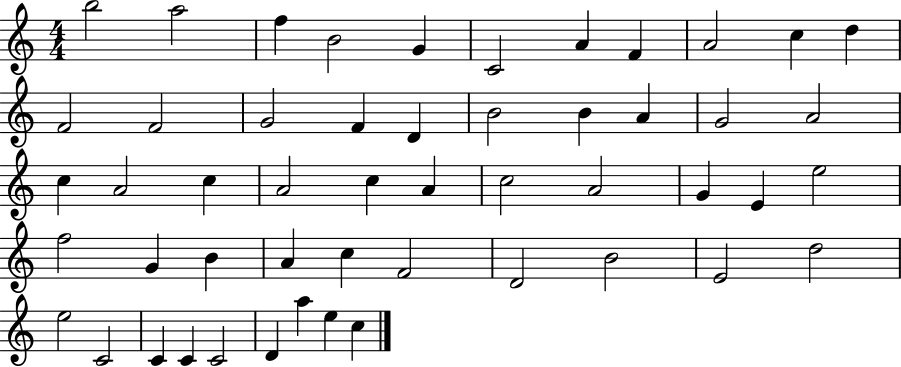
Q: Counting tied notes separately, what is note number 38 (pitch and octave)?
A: F4